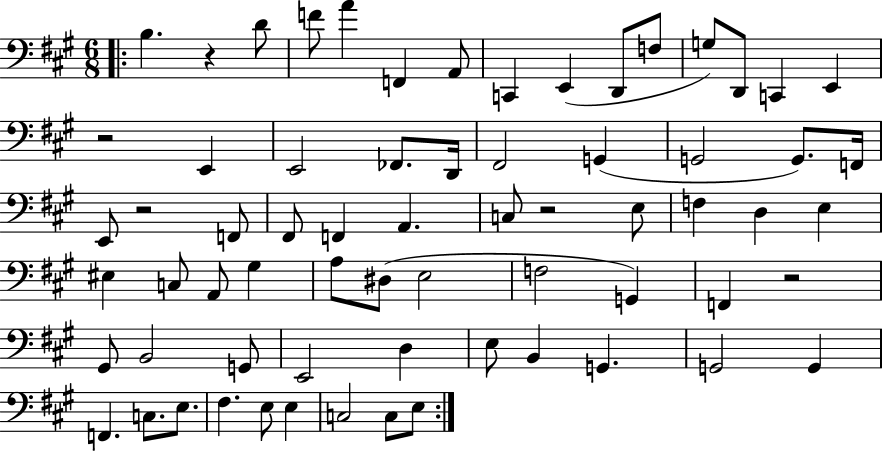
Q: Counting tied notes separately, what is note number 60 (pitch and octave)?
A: C3